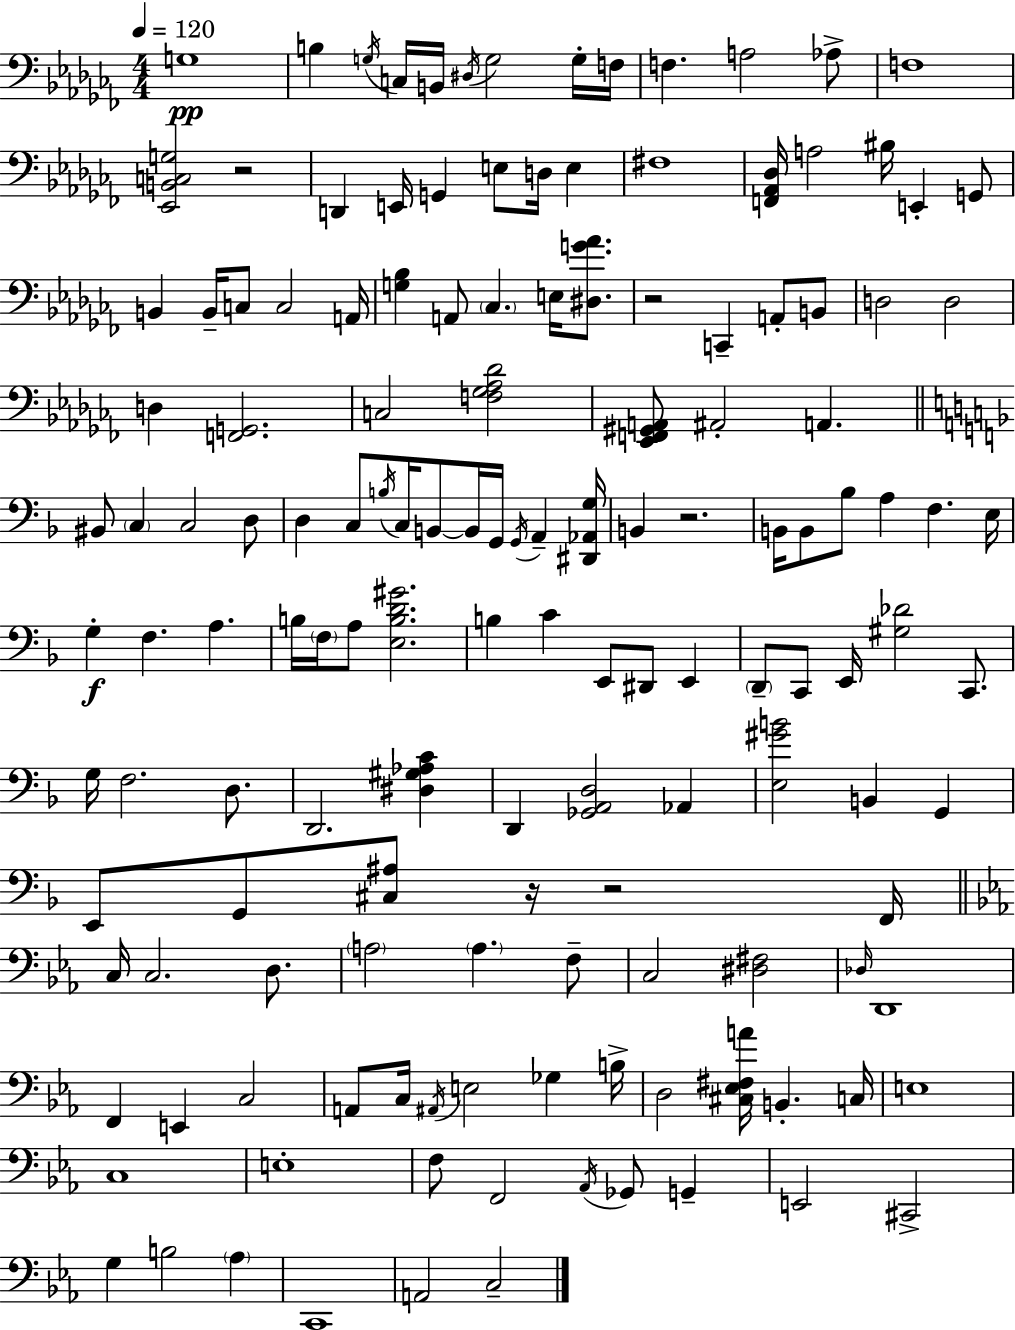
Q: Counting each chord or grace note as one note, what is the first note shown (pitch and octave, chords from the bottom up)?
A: G3